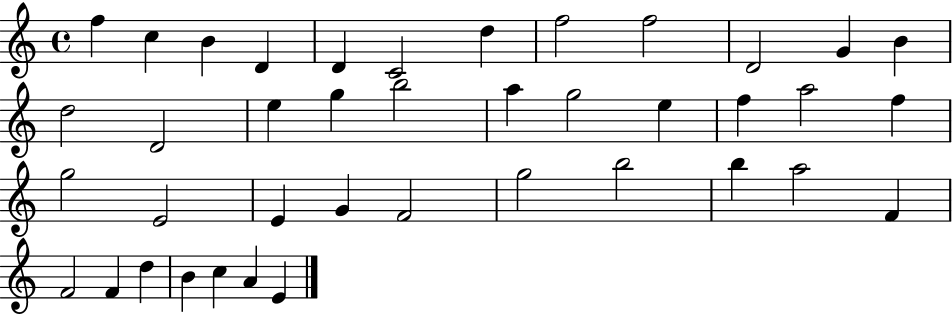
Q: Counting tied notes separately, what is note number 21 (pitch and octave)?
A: F5